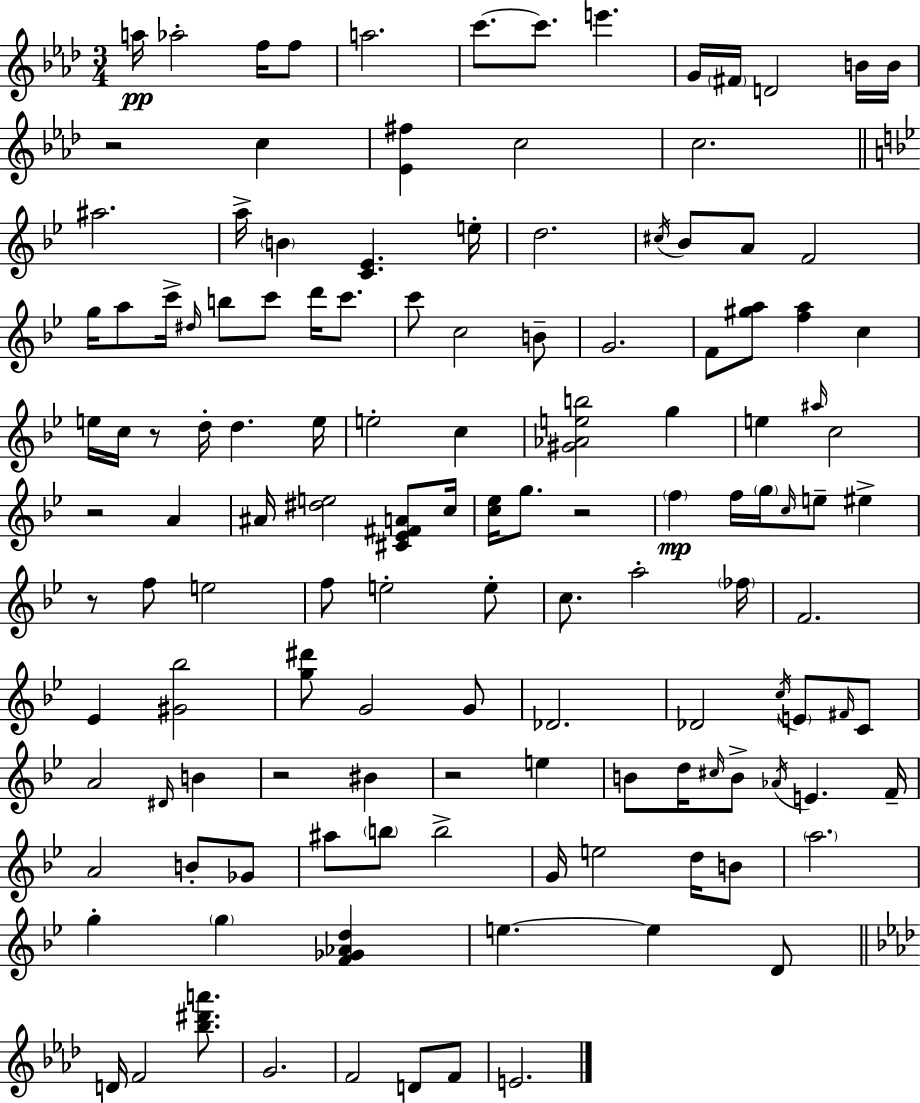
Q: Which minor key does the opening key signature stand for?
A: F minor